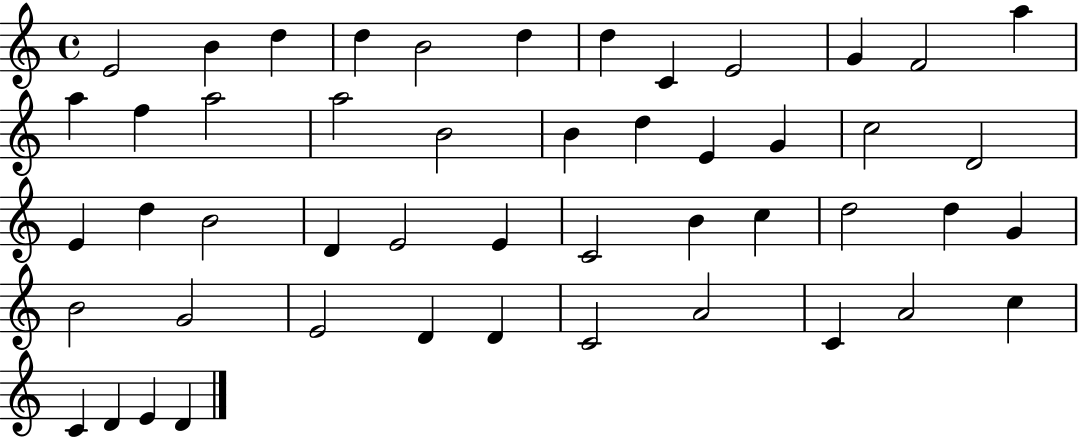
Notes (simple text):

E4/h B4/q D5/q D5/q B4/h D5/q D5/q C4/q E4/h G4/q F4/h A5/q A5/q F5/q A5/h A5/h B4/h B4/q D5/q E4/q G4/q C5/h D4/h E4/q D5/q B4/h D4/q E4/h E4/q C4/h B4/q C5/q D5/h D5/q G4/q B4/h G4/h E4/h D4/q D4/q C4/h A4/h C4/q A4/h C5/q C4/q D4/q E4/q D4/q